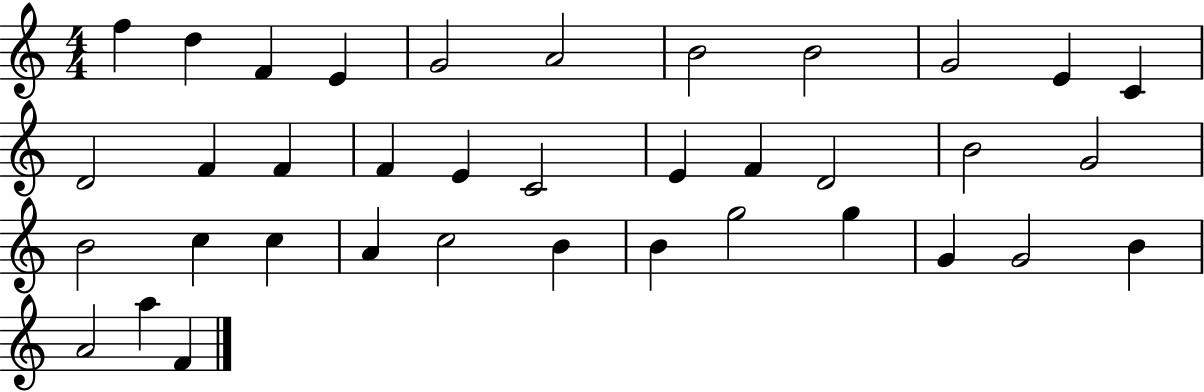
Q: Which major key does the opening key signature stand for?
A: C major